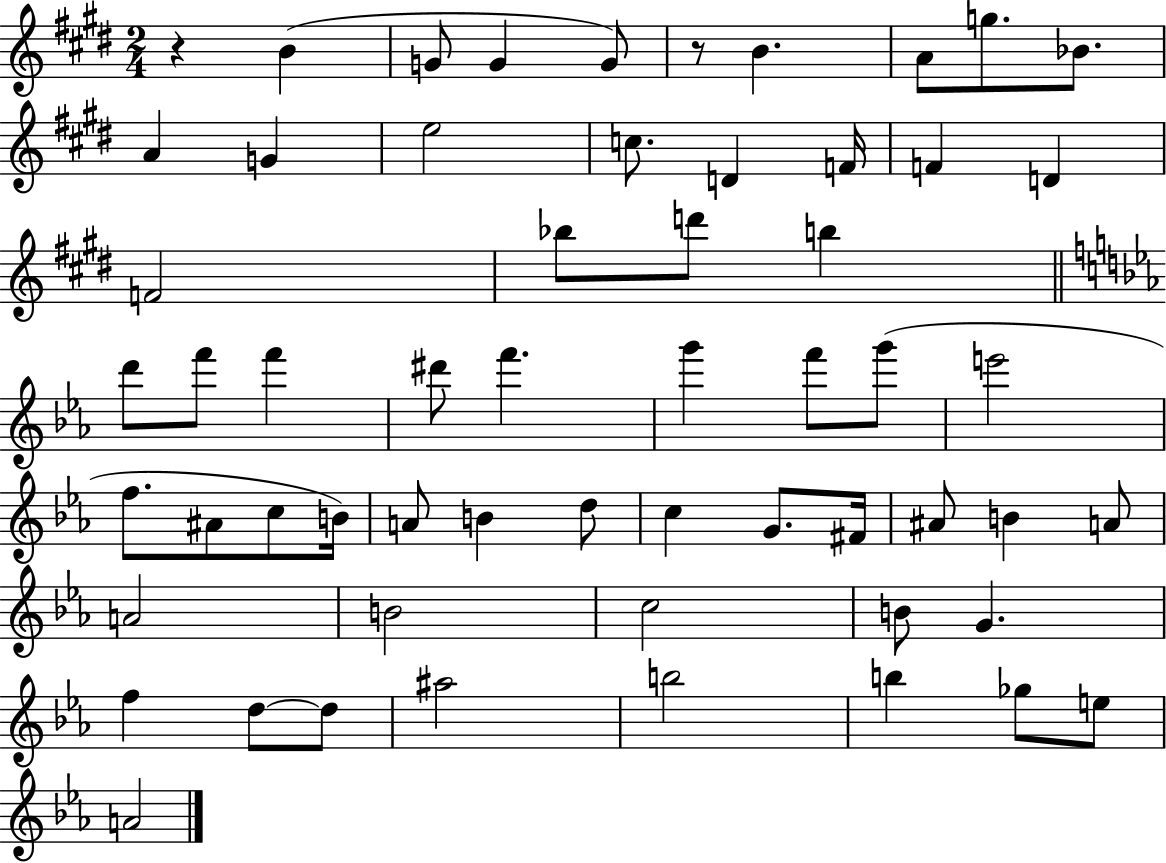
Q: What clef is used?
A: treble